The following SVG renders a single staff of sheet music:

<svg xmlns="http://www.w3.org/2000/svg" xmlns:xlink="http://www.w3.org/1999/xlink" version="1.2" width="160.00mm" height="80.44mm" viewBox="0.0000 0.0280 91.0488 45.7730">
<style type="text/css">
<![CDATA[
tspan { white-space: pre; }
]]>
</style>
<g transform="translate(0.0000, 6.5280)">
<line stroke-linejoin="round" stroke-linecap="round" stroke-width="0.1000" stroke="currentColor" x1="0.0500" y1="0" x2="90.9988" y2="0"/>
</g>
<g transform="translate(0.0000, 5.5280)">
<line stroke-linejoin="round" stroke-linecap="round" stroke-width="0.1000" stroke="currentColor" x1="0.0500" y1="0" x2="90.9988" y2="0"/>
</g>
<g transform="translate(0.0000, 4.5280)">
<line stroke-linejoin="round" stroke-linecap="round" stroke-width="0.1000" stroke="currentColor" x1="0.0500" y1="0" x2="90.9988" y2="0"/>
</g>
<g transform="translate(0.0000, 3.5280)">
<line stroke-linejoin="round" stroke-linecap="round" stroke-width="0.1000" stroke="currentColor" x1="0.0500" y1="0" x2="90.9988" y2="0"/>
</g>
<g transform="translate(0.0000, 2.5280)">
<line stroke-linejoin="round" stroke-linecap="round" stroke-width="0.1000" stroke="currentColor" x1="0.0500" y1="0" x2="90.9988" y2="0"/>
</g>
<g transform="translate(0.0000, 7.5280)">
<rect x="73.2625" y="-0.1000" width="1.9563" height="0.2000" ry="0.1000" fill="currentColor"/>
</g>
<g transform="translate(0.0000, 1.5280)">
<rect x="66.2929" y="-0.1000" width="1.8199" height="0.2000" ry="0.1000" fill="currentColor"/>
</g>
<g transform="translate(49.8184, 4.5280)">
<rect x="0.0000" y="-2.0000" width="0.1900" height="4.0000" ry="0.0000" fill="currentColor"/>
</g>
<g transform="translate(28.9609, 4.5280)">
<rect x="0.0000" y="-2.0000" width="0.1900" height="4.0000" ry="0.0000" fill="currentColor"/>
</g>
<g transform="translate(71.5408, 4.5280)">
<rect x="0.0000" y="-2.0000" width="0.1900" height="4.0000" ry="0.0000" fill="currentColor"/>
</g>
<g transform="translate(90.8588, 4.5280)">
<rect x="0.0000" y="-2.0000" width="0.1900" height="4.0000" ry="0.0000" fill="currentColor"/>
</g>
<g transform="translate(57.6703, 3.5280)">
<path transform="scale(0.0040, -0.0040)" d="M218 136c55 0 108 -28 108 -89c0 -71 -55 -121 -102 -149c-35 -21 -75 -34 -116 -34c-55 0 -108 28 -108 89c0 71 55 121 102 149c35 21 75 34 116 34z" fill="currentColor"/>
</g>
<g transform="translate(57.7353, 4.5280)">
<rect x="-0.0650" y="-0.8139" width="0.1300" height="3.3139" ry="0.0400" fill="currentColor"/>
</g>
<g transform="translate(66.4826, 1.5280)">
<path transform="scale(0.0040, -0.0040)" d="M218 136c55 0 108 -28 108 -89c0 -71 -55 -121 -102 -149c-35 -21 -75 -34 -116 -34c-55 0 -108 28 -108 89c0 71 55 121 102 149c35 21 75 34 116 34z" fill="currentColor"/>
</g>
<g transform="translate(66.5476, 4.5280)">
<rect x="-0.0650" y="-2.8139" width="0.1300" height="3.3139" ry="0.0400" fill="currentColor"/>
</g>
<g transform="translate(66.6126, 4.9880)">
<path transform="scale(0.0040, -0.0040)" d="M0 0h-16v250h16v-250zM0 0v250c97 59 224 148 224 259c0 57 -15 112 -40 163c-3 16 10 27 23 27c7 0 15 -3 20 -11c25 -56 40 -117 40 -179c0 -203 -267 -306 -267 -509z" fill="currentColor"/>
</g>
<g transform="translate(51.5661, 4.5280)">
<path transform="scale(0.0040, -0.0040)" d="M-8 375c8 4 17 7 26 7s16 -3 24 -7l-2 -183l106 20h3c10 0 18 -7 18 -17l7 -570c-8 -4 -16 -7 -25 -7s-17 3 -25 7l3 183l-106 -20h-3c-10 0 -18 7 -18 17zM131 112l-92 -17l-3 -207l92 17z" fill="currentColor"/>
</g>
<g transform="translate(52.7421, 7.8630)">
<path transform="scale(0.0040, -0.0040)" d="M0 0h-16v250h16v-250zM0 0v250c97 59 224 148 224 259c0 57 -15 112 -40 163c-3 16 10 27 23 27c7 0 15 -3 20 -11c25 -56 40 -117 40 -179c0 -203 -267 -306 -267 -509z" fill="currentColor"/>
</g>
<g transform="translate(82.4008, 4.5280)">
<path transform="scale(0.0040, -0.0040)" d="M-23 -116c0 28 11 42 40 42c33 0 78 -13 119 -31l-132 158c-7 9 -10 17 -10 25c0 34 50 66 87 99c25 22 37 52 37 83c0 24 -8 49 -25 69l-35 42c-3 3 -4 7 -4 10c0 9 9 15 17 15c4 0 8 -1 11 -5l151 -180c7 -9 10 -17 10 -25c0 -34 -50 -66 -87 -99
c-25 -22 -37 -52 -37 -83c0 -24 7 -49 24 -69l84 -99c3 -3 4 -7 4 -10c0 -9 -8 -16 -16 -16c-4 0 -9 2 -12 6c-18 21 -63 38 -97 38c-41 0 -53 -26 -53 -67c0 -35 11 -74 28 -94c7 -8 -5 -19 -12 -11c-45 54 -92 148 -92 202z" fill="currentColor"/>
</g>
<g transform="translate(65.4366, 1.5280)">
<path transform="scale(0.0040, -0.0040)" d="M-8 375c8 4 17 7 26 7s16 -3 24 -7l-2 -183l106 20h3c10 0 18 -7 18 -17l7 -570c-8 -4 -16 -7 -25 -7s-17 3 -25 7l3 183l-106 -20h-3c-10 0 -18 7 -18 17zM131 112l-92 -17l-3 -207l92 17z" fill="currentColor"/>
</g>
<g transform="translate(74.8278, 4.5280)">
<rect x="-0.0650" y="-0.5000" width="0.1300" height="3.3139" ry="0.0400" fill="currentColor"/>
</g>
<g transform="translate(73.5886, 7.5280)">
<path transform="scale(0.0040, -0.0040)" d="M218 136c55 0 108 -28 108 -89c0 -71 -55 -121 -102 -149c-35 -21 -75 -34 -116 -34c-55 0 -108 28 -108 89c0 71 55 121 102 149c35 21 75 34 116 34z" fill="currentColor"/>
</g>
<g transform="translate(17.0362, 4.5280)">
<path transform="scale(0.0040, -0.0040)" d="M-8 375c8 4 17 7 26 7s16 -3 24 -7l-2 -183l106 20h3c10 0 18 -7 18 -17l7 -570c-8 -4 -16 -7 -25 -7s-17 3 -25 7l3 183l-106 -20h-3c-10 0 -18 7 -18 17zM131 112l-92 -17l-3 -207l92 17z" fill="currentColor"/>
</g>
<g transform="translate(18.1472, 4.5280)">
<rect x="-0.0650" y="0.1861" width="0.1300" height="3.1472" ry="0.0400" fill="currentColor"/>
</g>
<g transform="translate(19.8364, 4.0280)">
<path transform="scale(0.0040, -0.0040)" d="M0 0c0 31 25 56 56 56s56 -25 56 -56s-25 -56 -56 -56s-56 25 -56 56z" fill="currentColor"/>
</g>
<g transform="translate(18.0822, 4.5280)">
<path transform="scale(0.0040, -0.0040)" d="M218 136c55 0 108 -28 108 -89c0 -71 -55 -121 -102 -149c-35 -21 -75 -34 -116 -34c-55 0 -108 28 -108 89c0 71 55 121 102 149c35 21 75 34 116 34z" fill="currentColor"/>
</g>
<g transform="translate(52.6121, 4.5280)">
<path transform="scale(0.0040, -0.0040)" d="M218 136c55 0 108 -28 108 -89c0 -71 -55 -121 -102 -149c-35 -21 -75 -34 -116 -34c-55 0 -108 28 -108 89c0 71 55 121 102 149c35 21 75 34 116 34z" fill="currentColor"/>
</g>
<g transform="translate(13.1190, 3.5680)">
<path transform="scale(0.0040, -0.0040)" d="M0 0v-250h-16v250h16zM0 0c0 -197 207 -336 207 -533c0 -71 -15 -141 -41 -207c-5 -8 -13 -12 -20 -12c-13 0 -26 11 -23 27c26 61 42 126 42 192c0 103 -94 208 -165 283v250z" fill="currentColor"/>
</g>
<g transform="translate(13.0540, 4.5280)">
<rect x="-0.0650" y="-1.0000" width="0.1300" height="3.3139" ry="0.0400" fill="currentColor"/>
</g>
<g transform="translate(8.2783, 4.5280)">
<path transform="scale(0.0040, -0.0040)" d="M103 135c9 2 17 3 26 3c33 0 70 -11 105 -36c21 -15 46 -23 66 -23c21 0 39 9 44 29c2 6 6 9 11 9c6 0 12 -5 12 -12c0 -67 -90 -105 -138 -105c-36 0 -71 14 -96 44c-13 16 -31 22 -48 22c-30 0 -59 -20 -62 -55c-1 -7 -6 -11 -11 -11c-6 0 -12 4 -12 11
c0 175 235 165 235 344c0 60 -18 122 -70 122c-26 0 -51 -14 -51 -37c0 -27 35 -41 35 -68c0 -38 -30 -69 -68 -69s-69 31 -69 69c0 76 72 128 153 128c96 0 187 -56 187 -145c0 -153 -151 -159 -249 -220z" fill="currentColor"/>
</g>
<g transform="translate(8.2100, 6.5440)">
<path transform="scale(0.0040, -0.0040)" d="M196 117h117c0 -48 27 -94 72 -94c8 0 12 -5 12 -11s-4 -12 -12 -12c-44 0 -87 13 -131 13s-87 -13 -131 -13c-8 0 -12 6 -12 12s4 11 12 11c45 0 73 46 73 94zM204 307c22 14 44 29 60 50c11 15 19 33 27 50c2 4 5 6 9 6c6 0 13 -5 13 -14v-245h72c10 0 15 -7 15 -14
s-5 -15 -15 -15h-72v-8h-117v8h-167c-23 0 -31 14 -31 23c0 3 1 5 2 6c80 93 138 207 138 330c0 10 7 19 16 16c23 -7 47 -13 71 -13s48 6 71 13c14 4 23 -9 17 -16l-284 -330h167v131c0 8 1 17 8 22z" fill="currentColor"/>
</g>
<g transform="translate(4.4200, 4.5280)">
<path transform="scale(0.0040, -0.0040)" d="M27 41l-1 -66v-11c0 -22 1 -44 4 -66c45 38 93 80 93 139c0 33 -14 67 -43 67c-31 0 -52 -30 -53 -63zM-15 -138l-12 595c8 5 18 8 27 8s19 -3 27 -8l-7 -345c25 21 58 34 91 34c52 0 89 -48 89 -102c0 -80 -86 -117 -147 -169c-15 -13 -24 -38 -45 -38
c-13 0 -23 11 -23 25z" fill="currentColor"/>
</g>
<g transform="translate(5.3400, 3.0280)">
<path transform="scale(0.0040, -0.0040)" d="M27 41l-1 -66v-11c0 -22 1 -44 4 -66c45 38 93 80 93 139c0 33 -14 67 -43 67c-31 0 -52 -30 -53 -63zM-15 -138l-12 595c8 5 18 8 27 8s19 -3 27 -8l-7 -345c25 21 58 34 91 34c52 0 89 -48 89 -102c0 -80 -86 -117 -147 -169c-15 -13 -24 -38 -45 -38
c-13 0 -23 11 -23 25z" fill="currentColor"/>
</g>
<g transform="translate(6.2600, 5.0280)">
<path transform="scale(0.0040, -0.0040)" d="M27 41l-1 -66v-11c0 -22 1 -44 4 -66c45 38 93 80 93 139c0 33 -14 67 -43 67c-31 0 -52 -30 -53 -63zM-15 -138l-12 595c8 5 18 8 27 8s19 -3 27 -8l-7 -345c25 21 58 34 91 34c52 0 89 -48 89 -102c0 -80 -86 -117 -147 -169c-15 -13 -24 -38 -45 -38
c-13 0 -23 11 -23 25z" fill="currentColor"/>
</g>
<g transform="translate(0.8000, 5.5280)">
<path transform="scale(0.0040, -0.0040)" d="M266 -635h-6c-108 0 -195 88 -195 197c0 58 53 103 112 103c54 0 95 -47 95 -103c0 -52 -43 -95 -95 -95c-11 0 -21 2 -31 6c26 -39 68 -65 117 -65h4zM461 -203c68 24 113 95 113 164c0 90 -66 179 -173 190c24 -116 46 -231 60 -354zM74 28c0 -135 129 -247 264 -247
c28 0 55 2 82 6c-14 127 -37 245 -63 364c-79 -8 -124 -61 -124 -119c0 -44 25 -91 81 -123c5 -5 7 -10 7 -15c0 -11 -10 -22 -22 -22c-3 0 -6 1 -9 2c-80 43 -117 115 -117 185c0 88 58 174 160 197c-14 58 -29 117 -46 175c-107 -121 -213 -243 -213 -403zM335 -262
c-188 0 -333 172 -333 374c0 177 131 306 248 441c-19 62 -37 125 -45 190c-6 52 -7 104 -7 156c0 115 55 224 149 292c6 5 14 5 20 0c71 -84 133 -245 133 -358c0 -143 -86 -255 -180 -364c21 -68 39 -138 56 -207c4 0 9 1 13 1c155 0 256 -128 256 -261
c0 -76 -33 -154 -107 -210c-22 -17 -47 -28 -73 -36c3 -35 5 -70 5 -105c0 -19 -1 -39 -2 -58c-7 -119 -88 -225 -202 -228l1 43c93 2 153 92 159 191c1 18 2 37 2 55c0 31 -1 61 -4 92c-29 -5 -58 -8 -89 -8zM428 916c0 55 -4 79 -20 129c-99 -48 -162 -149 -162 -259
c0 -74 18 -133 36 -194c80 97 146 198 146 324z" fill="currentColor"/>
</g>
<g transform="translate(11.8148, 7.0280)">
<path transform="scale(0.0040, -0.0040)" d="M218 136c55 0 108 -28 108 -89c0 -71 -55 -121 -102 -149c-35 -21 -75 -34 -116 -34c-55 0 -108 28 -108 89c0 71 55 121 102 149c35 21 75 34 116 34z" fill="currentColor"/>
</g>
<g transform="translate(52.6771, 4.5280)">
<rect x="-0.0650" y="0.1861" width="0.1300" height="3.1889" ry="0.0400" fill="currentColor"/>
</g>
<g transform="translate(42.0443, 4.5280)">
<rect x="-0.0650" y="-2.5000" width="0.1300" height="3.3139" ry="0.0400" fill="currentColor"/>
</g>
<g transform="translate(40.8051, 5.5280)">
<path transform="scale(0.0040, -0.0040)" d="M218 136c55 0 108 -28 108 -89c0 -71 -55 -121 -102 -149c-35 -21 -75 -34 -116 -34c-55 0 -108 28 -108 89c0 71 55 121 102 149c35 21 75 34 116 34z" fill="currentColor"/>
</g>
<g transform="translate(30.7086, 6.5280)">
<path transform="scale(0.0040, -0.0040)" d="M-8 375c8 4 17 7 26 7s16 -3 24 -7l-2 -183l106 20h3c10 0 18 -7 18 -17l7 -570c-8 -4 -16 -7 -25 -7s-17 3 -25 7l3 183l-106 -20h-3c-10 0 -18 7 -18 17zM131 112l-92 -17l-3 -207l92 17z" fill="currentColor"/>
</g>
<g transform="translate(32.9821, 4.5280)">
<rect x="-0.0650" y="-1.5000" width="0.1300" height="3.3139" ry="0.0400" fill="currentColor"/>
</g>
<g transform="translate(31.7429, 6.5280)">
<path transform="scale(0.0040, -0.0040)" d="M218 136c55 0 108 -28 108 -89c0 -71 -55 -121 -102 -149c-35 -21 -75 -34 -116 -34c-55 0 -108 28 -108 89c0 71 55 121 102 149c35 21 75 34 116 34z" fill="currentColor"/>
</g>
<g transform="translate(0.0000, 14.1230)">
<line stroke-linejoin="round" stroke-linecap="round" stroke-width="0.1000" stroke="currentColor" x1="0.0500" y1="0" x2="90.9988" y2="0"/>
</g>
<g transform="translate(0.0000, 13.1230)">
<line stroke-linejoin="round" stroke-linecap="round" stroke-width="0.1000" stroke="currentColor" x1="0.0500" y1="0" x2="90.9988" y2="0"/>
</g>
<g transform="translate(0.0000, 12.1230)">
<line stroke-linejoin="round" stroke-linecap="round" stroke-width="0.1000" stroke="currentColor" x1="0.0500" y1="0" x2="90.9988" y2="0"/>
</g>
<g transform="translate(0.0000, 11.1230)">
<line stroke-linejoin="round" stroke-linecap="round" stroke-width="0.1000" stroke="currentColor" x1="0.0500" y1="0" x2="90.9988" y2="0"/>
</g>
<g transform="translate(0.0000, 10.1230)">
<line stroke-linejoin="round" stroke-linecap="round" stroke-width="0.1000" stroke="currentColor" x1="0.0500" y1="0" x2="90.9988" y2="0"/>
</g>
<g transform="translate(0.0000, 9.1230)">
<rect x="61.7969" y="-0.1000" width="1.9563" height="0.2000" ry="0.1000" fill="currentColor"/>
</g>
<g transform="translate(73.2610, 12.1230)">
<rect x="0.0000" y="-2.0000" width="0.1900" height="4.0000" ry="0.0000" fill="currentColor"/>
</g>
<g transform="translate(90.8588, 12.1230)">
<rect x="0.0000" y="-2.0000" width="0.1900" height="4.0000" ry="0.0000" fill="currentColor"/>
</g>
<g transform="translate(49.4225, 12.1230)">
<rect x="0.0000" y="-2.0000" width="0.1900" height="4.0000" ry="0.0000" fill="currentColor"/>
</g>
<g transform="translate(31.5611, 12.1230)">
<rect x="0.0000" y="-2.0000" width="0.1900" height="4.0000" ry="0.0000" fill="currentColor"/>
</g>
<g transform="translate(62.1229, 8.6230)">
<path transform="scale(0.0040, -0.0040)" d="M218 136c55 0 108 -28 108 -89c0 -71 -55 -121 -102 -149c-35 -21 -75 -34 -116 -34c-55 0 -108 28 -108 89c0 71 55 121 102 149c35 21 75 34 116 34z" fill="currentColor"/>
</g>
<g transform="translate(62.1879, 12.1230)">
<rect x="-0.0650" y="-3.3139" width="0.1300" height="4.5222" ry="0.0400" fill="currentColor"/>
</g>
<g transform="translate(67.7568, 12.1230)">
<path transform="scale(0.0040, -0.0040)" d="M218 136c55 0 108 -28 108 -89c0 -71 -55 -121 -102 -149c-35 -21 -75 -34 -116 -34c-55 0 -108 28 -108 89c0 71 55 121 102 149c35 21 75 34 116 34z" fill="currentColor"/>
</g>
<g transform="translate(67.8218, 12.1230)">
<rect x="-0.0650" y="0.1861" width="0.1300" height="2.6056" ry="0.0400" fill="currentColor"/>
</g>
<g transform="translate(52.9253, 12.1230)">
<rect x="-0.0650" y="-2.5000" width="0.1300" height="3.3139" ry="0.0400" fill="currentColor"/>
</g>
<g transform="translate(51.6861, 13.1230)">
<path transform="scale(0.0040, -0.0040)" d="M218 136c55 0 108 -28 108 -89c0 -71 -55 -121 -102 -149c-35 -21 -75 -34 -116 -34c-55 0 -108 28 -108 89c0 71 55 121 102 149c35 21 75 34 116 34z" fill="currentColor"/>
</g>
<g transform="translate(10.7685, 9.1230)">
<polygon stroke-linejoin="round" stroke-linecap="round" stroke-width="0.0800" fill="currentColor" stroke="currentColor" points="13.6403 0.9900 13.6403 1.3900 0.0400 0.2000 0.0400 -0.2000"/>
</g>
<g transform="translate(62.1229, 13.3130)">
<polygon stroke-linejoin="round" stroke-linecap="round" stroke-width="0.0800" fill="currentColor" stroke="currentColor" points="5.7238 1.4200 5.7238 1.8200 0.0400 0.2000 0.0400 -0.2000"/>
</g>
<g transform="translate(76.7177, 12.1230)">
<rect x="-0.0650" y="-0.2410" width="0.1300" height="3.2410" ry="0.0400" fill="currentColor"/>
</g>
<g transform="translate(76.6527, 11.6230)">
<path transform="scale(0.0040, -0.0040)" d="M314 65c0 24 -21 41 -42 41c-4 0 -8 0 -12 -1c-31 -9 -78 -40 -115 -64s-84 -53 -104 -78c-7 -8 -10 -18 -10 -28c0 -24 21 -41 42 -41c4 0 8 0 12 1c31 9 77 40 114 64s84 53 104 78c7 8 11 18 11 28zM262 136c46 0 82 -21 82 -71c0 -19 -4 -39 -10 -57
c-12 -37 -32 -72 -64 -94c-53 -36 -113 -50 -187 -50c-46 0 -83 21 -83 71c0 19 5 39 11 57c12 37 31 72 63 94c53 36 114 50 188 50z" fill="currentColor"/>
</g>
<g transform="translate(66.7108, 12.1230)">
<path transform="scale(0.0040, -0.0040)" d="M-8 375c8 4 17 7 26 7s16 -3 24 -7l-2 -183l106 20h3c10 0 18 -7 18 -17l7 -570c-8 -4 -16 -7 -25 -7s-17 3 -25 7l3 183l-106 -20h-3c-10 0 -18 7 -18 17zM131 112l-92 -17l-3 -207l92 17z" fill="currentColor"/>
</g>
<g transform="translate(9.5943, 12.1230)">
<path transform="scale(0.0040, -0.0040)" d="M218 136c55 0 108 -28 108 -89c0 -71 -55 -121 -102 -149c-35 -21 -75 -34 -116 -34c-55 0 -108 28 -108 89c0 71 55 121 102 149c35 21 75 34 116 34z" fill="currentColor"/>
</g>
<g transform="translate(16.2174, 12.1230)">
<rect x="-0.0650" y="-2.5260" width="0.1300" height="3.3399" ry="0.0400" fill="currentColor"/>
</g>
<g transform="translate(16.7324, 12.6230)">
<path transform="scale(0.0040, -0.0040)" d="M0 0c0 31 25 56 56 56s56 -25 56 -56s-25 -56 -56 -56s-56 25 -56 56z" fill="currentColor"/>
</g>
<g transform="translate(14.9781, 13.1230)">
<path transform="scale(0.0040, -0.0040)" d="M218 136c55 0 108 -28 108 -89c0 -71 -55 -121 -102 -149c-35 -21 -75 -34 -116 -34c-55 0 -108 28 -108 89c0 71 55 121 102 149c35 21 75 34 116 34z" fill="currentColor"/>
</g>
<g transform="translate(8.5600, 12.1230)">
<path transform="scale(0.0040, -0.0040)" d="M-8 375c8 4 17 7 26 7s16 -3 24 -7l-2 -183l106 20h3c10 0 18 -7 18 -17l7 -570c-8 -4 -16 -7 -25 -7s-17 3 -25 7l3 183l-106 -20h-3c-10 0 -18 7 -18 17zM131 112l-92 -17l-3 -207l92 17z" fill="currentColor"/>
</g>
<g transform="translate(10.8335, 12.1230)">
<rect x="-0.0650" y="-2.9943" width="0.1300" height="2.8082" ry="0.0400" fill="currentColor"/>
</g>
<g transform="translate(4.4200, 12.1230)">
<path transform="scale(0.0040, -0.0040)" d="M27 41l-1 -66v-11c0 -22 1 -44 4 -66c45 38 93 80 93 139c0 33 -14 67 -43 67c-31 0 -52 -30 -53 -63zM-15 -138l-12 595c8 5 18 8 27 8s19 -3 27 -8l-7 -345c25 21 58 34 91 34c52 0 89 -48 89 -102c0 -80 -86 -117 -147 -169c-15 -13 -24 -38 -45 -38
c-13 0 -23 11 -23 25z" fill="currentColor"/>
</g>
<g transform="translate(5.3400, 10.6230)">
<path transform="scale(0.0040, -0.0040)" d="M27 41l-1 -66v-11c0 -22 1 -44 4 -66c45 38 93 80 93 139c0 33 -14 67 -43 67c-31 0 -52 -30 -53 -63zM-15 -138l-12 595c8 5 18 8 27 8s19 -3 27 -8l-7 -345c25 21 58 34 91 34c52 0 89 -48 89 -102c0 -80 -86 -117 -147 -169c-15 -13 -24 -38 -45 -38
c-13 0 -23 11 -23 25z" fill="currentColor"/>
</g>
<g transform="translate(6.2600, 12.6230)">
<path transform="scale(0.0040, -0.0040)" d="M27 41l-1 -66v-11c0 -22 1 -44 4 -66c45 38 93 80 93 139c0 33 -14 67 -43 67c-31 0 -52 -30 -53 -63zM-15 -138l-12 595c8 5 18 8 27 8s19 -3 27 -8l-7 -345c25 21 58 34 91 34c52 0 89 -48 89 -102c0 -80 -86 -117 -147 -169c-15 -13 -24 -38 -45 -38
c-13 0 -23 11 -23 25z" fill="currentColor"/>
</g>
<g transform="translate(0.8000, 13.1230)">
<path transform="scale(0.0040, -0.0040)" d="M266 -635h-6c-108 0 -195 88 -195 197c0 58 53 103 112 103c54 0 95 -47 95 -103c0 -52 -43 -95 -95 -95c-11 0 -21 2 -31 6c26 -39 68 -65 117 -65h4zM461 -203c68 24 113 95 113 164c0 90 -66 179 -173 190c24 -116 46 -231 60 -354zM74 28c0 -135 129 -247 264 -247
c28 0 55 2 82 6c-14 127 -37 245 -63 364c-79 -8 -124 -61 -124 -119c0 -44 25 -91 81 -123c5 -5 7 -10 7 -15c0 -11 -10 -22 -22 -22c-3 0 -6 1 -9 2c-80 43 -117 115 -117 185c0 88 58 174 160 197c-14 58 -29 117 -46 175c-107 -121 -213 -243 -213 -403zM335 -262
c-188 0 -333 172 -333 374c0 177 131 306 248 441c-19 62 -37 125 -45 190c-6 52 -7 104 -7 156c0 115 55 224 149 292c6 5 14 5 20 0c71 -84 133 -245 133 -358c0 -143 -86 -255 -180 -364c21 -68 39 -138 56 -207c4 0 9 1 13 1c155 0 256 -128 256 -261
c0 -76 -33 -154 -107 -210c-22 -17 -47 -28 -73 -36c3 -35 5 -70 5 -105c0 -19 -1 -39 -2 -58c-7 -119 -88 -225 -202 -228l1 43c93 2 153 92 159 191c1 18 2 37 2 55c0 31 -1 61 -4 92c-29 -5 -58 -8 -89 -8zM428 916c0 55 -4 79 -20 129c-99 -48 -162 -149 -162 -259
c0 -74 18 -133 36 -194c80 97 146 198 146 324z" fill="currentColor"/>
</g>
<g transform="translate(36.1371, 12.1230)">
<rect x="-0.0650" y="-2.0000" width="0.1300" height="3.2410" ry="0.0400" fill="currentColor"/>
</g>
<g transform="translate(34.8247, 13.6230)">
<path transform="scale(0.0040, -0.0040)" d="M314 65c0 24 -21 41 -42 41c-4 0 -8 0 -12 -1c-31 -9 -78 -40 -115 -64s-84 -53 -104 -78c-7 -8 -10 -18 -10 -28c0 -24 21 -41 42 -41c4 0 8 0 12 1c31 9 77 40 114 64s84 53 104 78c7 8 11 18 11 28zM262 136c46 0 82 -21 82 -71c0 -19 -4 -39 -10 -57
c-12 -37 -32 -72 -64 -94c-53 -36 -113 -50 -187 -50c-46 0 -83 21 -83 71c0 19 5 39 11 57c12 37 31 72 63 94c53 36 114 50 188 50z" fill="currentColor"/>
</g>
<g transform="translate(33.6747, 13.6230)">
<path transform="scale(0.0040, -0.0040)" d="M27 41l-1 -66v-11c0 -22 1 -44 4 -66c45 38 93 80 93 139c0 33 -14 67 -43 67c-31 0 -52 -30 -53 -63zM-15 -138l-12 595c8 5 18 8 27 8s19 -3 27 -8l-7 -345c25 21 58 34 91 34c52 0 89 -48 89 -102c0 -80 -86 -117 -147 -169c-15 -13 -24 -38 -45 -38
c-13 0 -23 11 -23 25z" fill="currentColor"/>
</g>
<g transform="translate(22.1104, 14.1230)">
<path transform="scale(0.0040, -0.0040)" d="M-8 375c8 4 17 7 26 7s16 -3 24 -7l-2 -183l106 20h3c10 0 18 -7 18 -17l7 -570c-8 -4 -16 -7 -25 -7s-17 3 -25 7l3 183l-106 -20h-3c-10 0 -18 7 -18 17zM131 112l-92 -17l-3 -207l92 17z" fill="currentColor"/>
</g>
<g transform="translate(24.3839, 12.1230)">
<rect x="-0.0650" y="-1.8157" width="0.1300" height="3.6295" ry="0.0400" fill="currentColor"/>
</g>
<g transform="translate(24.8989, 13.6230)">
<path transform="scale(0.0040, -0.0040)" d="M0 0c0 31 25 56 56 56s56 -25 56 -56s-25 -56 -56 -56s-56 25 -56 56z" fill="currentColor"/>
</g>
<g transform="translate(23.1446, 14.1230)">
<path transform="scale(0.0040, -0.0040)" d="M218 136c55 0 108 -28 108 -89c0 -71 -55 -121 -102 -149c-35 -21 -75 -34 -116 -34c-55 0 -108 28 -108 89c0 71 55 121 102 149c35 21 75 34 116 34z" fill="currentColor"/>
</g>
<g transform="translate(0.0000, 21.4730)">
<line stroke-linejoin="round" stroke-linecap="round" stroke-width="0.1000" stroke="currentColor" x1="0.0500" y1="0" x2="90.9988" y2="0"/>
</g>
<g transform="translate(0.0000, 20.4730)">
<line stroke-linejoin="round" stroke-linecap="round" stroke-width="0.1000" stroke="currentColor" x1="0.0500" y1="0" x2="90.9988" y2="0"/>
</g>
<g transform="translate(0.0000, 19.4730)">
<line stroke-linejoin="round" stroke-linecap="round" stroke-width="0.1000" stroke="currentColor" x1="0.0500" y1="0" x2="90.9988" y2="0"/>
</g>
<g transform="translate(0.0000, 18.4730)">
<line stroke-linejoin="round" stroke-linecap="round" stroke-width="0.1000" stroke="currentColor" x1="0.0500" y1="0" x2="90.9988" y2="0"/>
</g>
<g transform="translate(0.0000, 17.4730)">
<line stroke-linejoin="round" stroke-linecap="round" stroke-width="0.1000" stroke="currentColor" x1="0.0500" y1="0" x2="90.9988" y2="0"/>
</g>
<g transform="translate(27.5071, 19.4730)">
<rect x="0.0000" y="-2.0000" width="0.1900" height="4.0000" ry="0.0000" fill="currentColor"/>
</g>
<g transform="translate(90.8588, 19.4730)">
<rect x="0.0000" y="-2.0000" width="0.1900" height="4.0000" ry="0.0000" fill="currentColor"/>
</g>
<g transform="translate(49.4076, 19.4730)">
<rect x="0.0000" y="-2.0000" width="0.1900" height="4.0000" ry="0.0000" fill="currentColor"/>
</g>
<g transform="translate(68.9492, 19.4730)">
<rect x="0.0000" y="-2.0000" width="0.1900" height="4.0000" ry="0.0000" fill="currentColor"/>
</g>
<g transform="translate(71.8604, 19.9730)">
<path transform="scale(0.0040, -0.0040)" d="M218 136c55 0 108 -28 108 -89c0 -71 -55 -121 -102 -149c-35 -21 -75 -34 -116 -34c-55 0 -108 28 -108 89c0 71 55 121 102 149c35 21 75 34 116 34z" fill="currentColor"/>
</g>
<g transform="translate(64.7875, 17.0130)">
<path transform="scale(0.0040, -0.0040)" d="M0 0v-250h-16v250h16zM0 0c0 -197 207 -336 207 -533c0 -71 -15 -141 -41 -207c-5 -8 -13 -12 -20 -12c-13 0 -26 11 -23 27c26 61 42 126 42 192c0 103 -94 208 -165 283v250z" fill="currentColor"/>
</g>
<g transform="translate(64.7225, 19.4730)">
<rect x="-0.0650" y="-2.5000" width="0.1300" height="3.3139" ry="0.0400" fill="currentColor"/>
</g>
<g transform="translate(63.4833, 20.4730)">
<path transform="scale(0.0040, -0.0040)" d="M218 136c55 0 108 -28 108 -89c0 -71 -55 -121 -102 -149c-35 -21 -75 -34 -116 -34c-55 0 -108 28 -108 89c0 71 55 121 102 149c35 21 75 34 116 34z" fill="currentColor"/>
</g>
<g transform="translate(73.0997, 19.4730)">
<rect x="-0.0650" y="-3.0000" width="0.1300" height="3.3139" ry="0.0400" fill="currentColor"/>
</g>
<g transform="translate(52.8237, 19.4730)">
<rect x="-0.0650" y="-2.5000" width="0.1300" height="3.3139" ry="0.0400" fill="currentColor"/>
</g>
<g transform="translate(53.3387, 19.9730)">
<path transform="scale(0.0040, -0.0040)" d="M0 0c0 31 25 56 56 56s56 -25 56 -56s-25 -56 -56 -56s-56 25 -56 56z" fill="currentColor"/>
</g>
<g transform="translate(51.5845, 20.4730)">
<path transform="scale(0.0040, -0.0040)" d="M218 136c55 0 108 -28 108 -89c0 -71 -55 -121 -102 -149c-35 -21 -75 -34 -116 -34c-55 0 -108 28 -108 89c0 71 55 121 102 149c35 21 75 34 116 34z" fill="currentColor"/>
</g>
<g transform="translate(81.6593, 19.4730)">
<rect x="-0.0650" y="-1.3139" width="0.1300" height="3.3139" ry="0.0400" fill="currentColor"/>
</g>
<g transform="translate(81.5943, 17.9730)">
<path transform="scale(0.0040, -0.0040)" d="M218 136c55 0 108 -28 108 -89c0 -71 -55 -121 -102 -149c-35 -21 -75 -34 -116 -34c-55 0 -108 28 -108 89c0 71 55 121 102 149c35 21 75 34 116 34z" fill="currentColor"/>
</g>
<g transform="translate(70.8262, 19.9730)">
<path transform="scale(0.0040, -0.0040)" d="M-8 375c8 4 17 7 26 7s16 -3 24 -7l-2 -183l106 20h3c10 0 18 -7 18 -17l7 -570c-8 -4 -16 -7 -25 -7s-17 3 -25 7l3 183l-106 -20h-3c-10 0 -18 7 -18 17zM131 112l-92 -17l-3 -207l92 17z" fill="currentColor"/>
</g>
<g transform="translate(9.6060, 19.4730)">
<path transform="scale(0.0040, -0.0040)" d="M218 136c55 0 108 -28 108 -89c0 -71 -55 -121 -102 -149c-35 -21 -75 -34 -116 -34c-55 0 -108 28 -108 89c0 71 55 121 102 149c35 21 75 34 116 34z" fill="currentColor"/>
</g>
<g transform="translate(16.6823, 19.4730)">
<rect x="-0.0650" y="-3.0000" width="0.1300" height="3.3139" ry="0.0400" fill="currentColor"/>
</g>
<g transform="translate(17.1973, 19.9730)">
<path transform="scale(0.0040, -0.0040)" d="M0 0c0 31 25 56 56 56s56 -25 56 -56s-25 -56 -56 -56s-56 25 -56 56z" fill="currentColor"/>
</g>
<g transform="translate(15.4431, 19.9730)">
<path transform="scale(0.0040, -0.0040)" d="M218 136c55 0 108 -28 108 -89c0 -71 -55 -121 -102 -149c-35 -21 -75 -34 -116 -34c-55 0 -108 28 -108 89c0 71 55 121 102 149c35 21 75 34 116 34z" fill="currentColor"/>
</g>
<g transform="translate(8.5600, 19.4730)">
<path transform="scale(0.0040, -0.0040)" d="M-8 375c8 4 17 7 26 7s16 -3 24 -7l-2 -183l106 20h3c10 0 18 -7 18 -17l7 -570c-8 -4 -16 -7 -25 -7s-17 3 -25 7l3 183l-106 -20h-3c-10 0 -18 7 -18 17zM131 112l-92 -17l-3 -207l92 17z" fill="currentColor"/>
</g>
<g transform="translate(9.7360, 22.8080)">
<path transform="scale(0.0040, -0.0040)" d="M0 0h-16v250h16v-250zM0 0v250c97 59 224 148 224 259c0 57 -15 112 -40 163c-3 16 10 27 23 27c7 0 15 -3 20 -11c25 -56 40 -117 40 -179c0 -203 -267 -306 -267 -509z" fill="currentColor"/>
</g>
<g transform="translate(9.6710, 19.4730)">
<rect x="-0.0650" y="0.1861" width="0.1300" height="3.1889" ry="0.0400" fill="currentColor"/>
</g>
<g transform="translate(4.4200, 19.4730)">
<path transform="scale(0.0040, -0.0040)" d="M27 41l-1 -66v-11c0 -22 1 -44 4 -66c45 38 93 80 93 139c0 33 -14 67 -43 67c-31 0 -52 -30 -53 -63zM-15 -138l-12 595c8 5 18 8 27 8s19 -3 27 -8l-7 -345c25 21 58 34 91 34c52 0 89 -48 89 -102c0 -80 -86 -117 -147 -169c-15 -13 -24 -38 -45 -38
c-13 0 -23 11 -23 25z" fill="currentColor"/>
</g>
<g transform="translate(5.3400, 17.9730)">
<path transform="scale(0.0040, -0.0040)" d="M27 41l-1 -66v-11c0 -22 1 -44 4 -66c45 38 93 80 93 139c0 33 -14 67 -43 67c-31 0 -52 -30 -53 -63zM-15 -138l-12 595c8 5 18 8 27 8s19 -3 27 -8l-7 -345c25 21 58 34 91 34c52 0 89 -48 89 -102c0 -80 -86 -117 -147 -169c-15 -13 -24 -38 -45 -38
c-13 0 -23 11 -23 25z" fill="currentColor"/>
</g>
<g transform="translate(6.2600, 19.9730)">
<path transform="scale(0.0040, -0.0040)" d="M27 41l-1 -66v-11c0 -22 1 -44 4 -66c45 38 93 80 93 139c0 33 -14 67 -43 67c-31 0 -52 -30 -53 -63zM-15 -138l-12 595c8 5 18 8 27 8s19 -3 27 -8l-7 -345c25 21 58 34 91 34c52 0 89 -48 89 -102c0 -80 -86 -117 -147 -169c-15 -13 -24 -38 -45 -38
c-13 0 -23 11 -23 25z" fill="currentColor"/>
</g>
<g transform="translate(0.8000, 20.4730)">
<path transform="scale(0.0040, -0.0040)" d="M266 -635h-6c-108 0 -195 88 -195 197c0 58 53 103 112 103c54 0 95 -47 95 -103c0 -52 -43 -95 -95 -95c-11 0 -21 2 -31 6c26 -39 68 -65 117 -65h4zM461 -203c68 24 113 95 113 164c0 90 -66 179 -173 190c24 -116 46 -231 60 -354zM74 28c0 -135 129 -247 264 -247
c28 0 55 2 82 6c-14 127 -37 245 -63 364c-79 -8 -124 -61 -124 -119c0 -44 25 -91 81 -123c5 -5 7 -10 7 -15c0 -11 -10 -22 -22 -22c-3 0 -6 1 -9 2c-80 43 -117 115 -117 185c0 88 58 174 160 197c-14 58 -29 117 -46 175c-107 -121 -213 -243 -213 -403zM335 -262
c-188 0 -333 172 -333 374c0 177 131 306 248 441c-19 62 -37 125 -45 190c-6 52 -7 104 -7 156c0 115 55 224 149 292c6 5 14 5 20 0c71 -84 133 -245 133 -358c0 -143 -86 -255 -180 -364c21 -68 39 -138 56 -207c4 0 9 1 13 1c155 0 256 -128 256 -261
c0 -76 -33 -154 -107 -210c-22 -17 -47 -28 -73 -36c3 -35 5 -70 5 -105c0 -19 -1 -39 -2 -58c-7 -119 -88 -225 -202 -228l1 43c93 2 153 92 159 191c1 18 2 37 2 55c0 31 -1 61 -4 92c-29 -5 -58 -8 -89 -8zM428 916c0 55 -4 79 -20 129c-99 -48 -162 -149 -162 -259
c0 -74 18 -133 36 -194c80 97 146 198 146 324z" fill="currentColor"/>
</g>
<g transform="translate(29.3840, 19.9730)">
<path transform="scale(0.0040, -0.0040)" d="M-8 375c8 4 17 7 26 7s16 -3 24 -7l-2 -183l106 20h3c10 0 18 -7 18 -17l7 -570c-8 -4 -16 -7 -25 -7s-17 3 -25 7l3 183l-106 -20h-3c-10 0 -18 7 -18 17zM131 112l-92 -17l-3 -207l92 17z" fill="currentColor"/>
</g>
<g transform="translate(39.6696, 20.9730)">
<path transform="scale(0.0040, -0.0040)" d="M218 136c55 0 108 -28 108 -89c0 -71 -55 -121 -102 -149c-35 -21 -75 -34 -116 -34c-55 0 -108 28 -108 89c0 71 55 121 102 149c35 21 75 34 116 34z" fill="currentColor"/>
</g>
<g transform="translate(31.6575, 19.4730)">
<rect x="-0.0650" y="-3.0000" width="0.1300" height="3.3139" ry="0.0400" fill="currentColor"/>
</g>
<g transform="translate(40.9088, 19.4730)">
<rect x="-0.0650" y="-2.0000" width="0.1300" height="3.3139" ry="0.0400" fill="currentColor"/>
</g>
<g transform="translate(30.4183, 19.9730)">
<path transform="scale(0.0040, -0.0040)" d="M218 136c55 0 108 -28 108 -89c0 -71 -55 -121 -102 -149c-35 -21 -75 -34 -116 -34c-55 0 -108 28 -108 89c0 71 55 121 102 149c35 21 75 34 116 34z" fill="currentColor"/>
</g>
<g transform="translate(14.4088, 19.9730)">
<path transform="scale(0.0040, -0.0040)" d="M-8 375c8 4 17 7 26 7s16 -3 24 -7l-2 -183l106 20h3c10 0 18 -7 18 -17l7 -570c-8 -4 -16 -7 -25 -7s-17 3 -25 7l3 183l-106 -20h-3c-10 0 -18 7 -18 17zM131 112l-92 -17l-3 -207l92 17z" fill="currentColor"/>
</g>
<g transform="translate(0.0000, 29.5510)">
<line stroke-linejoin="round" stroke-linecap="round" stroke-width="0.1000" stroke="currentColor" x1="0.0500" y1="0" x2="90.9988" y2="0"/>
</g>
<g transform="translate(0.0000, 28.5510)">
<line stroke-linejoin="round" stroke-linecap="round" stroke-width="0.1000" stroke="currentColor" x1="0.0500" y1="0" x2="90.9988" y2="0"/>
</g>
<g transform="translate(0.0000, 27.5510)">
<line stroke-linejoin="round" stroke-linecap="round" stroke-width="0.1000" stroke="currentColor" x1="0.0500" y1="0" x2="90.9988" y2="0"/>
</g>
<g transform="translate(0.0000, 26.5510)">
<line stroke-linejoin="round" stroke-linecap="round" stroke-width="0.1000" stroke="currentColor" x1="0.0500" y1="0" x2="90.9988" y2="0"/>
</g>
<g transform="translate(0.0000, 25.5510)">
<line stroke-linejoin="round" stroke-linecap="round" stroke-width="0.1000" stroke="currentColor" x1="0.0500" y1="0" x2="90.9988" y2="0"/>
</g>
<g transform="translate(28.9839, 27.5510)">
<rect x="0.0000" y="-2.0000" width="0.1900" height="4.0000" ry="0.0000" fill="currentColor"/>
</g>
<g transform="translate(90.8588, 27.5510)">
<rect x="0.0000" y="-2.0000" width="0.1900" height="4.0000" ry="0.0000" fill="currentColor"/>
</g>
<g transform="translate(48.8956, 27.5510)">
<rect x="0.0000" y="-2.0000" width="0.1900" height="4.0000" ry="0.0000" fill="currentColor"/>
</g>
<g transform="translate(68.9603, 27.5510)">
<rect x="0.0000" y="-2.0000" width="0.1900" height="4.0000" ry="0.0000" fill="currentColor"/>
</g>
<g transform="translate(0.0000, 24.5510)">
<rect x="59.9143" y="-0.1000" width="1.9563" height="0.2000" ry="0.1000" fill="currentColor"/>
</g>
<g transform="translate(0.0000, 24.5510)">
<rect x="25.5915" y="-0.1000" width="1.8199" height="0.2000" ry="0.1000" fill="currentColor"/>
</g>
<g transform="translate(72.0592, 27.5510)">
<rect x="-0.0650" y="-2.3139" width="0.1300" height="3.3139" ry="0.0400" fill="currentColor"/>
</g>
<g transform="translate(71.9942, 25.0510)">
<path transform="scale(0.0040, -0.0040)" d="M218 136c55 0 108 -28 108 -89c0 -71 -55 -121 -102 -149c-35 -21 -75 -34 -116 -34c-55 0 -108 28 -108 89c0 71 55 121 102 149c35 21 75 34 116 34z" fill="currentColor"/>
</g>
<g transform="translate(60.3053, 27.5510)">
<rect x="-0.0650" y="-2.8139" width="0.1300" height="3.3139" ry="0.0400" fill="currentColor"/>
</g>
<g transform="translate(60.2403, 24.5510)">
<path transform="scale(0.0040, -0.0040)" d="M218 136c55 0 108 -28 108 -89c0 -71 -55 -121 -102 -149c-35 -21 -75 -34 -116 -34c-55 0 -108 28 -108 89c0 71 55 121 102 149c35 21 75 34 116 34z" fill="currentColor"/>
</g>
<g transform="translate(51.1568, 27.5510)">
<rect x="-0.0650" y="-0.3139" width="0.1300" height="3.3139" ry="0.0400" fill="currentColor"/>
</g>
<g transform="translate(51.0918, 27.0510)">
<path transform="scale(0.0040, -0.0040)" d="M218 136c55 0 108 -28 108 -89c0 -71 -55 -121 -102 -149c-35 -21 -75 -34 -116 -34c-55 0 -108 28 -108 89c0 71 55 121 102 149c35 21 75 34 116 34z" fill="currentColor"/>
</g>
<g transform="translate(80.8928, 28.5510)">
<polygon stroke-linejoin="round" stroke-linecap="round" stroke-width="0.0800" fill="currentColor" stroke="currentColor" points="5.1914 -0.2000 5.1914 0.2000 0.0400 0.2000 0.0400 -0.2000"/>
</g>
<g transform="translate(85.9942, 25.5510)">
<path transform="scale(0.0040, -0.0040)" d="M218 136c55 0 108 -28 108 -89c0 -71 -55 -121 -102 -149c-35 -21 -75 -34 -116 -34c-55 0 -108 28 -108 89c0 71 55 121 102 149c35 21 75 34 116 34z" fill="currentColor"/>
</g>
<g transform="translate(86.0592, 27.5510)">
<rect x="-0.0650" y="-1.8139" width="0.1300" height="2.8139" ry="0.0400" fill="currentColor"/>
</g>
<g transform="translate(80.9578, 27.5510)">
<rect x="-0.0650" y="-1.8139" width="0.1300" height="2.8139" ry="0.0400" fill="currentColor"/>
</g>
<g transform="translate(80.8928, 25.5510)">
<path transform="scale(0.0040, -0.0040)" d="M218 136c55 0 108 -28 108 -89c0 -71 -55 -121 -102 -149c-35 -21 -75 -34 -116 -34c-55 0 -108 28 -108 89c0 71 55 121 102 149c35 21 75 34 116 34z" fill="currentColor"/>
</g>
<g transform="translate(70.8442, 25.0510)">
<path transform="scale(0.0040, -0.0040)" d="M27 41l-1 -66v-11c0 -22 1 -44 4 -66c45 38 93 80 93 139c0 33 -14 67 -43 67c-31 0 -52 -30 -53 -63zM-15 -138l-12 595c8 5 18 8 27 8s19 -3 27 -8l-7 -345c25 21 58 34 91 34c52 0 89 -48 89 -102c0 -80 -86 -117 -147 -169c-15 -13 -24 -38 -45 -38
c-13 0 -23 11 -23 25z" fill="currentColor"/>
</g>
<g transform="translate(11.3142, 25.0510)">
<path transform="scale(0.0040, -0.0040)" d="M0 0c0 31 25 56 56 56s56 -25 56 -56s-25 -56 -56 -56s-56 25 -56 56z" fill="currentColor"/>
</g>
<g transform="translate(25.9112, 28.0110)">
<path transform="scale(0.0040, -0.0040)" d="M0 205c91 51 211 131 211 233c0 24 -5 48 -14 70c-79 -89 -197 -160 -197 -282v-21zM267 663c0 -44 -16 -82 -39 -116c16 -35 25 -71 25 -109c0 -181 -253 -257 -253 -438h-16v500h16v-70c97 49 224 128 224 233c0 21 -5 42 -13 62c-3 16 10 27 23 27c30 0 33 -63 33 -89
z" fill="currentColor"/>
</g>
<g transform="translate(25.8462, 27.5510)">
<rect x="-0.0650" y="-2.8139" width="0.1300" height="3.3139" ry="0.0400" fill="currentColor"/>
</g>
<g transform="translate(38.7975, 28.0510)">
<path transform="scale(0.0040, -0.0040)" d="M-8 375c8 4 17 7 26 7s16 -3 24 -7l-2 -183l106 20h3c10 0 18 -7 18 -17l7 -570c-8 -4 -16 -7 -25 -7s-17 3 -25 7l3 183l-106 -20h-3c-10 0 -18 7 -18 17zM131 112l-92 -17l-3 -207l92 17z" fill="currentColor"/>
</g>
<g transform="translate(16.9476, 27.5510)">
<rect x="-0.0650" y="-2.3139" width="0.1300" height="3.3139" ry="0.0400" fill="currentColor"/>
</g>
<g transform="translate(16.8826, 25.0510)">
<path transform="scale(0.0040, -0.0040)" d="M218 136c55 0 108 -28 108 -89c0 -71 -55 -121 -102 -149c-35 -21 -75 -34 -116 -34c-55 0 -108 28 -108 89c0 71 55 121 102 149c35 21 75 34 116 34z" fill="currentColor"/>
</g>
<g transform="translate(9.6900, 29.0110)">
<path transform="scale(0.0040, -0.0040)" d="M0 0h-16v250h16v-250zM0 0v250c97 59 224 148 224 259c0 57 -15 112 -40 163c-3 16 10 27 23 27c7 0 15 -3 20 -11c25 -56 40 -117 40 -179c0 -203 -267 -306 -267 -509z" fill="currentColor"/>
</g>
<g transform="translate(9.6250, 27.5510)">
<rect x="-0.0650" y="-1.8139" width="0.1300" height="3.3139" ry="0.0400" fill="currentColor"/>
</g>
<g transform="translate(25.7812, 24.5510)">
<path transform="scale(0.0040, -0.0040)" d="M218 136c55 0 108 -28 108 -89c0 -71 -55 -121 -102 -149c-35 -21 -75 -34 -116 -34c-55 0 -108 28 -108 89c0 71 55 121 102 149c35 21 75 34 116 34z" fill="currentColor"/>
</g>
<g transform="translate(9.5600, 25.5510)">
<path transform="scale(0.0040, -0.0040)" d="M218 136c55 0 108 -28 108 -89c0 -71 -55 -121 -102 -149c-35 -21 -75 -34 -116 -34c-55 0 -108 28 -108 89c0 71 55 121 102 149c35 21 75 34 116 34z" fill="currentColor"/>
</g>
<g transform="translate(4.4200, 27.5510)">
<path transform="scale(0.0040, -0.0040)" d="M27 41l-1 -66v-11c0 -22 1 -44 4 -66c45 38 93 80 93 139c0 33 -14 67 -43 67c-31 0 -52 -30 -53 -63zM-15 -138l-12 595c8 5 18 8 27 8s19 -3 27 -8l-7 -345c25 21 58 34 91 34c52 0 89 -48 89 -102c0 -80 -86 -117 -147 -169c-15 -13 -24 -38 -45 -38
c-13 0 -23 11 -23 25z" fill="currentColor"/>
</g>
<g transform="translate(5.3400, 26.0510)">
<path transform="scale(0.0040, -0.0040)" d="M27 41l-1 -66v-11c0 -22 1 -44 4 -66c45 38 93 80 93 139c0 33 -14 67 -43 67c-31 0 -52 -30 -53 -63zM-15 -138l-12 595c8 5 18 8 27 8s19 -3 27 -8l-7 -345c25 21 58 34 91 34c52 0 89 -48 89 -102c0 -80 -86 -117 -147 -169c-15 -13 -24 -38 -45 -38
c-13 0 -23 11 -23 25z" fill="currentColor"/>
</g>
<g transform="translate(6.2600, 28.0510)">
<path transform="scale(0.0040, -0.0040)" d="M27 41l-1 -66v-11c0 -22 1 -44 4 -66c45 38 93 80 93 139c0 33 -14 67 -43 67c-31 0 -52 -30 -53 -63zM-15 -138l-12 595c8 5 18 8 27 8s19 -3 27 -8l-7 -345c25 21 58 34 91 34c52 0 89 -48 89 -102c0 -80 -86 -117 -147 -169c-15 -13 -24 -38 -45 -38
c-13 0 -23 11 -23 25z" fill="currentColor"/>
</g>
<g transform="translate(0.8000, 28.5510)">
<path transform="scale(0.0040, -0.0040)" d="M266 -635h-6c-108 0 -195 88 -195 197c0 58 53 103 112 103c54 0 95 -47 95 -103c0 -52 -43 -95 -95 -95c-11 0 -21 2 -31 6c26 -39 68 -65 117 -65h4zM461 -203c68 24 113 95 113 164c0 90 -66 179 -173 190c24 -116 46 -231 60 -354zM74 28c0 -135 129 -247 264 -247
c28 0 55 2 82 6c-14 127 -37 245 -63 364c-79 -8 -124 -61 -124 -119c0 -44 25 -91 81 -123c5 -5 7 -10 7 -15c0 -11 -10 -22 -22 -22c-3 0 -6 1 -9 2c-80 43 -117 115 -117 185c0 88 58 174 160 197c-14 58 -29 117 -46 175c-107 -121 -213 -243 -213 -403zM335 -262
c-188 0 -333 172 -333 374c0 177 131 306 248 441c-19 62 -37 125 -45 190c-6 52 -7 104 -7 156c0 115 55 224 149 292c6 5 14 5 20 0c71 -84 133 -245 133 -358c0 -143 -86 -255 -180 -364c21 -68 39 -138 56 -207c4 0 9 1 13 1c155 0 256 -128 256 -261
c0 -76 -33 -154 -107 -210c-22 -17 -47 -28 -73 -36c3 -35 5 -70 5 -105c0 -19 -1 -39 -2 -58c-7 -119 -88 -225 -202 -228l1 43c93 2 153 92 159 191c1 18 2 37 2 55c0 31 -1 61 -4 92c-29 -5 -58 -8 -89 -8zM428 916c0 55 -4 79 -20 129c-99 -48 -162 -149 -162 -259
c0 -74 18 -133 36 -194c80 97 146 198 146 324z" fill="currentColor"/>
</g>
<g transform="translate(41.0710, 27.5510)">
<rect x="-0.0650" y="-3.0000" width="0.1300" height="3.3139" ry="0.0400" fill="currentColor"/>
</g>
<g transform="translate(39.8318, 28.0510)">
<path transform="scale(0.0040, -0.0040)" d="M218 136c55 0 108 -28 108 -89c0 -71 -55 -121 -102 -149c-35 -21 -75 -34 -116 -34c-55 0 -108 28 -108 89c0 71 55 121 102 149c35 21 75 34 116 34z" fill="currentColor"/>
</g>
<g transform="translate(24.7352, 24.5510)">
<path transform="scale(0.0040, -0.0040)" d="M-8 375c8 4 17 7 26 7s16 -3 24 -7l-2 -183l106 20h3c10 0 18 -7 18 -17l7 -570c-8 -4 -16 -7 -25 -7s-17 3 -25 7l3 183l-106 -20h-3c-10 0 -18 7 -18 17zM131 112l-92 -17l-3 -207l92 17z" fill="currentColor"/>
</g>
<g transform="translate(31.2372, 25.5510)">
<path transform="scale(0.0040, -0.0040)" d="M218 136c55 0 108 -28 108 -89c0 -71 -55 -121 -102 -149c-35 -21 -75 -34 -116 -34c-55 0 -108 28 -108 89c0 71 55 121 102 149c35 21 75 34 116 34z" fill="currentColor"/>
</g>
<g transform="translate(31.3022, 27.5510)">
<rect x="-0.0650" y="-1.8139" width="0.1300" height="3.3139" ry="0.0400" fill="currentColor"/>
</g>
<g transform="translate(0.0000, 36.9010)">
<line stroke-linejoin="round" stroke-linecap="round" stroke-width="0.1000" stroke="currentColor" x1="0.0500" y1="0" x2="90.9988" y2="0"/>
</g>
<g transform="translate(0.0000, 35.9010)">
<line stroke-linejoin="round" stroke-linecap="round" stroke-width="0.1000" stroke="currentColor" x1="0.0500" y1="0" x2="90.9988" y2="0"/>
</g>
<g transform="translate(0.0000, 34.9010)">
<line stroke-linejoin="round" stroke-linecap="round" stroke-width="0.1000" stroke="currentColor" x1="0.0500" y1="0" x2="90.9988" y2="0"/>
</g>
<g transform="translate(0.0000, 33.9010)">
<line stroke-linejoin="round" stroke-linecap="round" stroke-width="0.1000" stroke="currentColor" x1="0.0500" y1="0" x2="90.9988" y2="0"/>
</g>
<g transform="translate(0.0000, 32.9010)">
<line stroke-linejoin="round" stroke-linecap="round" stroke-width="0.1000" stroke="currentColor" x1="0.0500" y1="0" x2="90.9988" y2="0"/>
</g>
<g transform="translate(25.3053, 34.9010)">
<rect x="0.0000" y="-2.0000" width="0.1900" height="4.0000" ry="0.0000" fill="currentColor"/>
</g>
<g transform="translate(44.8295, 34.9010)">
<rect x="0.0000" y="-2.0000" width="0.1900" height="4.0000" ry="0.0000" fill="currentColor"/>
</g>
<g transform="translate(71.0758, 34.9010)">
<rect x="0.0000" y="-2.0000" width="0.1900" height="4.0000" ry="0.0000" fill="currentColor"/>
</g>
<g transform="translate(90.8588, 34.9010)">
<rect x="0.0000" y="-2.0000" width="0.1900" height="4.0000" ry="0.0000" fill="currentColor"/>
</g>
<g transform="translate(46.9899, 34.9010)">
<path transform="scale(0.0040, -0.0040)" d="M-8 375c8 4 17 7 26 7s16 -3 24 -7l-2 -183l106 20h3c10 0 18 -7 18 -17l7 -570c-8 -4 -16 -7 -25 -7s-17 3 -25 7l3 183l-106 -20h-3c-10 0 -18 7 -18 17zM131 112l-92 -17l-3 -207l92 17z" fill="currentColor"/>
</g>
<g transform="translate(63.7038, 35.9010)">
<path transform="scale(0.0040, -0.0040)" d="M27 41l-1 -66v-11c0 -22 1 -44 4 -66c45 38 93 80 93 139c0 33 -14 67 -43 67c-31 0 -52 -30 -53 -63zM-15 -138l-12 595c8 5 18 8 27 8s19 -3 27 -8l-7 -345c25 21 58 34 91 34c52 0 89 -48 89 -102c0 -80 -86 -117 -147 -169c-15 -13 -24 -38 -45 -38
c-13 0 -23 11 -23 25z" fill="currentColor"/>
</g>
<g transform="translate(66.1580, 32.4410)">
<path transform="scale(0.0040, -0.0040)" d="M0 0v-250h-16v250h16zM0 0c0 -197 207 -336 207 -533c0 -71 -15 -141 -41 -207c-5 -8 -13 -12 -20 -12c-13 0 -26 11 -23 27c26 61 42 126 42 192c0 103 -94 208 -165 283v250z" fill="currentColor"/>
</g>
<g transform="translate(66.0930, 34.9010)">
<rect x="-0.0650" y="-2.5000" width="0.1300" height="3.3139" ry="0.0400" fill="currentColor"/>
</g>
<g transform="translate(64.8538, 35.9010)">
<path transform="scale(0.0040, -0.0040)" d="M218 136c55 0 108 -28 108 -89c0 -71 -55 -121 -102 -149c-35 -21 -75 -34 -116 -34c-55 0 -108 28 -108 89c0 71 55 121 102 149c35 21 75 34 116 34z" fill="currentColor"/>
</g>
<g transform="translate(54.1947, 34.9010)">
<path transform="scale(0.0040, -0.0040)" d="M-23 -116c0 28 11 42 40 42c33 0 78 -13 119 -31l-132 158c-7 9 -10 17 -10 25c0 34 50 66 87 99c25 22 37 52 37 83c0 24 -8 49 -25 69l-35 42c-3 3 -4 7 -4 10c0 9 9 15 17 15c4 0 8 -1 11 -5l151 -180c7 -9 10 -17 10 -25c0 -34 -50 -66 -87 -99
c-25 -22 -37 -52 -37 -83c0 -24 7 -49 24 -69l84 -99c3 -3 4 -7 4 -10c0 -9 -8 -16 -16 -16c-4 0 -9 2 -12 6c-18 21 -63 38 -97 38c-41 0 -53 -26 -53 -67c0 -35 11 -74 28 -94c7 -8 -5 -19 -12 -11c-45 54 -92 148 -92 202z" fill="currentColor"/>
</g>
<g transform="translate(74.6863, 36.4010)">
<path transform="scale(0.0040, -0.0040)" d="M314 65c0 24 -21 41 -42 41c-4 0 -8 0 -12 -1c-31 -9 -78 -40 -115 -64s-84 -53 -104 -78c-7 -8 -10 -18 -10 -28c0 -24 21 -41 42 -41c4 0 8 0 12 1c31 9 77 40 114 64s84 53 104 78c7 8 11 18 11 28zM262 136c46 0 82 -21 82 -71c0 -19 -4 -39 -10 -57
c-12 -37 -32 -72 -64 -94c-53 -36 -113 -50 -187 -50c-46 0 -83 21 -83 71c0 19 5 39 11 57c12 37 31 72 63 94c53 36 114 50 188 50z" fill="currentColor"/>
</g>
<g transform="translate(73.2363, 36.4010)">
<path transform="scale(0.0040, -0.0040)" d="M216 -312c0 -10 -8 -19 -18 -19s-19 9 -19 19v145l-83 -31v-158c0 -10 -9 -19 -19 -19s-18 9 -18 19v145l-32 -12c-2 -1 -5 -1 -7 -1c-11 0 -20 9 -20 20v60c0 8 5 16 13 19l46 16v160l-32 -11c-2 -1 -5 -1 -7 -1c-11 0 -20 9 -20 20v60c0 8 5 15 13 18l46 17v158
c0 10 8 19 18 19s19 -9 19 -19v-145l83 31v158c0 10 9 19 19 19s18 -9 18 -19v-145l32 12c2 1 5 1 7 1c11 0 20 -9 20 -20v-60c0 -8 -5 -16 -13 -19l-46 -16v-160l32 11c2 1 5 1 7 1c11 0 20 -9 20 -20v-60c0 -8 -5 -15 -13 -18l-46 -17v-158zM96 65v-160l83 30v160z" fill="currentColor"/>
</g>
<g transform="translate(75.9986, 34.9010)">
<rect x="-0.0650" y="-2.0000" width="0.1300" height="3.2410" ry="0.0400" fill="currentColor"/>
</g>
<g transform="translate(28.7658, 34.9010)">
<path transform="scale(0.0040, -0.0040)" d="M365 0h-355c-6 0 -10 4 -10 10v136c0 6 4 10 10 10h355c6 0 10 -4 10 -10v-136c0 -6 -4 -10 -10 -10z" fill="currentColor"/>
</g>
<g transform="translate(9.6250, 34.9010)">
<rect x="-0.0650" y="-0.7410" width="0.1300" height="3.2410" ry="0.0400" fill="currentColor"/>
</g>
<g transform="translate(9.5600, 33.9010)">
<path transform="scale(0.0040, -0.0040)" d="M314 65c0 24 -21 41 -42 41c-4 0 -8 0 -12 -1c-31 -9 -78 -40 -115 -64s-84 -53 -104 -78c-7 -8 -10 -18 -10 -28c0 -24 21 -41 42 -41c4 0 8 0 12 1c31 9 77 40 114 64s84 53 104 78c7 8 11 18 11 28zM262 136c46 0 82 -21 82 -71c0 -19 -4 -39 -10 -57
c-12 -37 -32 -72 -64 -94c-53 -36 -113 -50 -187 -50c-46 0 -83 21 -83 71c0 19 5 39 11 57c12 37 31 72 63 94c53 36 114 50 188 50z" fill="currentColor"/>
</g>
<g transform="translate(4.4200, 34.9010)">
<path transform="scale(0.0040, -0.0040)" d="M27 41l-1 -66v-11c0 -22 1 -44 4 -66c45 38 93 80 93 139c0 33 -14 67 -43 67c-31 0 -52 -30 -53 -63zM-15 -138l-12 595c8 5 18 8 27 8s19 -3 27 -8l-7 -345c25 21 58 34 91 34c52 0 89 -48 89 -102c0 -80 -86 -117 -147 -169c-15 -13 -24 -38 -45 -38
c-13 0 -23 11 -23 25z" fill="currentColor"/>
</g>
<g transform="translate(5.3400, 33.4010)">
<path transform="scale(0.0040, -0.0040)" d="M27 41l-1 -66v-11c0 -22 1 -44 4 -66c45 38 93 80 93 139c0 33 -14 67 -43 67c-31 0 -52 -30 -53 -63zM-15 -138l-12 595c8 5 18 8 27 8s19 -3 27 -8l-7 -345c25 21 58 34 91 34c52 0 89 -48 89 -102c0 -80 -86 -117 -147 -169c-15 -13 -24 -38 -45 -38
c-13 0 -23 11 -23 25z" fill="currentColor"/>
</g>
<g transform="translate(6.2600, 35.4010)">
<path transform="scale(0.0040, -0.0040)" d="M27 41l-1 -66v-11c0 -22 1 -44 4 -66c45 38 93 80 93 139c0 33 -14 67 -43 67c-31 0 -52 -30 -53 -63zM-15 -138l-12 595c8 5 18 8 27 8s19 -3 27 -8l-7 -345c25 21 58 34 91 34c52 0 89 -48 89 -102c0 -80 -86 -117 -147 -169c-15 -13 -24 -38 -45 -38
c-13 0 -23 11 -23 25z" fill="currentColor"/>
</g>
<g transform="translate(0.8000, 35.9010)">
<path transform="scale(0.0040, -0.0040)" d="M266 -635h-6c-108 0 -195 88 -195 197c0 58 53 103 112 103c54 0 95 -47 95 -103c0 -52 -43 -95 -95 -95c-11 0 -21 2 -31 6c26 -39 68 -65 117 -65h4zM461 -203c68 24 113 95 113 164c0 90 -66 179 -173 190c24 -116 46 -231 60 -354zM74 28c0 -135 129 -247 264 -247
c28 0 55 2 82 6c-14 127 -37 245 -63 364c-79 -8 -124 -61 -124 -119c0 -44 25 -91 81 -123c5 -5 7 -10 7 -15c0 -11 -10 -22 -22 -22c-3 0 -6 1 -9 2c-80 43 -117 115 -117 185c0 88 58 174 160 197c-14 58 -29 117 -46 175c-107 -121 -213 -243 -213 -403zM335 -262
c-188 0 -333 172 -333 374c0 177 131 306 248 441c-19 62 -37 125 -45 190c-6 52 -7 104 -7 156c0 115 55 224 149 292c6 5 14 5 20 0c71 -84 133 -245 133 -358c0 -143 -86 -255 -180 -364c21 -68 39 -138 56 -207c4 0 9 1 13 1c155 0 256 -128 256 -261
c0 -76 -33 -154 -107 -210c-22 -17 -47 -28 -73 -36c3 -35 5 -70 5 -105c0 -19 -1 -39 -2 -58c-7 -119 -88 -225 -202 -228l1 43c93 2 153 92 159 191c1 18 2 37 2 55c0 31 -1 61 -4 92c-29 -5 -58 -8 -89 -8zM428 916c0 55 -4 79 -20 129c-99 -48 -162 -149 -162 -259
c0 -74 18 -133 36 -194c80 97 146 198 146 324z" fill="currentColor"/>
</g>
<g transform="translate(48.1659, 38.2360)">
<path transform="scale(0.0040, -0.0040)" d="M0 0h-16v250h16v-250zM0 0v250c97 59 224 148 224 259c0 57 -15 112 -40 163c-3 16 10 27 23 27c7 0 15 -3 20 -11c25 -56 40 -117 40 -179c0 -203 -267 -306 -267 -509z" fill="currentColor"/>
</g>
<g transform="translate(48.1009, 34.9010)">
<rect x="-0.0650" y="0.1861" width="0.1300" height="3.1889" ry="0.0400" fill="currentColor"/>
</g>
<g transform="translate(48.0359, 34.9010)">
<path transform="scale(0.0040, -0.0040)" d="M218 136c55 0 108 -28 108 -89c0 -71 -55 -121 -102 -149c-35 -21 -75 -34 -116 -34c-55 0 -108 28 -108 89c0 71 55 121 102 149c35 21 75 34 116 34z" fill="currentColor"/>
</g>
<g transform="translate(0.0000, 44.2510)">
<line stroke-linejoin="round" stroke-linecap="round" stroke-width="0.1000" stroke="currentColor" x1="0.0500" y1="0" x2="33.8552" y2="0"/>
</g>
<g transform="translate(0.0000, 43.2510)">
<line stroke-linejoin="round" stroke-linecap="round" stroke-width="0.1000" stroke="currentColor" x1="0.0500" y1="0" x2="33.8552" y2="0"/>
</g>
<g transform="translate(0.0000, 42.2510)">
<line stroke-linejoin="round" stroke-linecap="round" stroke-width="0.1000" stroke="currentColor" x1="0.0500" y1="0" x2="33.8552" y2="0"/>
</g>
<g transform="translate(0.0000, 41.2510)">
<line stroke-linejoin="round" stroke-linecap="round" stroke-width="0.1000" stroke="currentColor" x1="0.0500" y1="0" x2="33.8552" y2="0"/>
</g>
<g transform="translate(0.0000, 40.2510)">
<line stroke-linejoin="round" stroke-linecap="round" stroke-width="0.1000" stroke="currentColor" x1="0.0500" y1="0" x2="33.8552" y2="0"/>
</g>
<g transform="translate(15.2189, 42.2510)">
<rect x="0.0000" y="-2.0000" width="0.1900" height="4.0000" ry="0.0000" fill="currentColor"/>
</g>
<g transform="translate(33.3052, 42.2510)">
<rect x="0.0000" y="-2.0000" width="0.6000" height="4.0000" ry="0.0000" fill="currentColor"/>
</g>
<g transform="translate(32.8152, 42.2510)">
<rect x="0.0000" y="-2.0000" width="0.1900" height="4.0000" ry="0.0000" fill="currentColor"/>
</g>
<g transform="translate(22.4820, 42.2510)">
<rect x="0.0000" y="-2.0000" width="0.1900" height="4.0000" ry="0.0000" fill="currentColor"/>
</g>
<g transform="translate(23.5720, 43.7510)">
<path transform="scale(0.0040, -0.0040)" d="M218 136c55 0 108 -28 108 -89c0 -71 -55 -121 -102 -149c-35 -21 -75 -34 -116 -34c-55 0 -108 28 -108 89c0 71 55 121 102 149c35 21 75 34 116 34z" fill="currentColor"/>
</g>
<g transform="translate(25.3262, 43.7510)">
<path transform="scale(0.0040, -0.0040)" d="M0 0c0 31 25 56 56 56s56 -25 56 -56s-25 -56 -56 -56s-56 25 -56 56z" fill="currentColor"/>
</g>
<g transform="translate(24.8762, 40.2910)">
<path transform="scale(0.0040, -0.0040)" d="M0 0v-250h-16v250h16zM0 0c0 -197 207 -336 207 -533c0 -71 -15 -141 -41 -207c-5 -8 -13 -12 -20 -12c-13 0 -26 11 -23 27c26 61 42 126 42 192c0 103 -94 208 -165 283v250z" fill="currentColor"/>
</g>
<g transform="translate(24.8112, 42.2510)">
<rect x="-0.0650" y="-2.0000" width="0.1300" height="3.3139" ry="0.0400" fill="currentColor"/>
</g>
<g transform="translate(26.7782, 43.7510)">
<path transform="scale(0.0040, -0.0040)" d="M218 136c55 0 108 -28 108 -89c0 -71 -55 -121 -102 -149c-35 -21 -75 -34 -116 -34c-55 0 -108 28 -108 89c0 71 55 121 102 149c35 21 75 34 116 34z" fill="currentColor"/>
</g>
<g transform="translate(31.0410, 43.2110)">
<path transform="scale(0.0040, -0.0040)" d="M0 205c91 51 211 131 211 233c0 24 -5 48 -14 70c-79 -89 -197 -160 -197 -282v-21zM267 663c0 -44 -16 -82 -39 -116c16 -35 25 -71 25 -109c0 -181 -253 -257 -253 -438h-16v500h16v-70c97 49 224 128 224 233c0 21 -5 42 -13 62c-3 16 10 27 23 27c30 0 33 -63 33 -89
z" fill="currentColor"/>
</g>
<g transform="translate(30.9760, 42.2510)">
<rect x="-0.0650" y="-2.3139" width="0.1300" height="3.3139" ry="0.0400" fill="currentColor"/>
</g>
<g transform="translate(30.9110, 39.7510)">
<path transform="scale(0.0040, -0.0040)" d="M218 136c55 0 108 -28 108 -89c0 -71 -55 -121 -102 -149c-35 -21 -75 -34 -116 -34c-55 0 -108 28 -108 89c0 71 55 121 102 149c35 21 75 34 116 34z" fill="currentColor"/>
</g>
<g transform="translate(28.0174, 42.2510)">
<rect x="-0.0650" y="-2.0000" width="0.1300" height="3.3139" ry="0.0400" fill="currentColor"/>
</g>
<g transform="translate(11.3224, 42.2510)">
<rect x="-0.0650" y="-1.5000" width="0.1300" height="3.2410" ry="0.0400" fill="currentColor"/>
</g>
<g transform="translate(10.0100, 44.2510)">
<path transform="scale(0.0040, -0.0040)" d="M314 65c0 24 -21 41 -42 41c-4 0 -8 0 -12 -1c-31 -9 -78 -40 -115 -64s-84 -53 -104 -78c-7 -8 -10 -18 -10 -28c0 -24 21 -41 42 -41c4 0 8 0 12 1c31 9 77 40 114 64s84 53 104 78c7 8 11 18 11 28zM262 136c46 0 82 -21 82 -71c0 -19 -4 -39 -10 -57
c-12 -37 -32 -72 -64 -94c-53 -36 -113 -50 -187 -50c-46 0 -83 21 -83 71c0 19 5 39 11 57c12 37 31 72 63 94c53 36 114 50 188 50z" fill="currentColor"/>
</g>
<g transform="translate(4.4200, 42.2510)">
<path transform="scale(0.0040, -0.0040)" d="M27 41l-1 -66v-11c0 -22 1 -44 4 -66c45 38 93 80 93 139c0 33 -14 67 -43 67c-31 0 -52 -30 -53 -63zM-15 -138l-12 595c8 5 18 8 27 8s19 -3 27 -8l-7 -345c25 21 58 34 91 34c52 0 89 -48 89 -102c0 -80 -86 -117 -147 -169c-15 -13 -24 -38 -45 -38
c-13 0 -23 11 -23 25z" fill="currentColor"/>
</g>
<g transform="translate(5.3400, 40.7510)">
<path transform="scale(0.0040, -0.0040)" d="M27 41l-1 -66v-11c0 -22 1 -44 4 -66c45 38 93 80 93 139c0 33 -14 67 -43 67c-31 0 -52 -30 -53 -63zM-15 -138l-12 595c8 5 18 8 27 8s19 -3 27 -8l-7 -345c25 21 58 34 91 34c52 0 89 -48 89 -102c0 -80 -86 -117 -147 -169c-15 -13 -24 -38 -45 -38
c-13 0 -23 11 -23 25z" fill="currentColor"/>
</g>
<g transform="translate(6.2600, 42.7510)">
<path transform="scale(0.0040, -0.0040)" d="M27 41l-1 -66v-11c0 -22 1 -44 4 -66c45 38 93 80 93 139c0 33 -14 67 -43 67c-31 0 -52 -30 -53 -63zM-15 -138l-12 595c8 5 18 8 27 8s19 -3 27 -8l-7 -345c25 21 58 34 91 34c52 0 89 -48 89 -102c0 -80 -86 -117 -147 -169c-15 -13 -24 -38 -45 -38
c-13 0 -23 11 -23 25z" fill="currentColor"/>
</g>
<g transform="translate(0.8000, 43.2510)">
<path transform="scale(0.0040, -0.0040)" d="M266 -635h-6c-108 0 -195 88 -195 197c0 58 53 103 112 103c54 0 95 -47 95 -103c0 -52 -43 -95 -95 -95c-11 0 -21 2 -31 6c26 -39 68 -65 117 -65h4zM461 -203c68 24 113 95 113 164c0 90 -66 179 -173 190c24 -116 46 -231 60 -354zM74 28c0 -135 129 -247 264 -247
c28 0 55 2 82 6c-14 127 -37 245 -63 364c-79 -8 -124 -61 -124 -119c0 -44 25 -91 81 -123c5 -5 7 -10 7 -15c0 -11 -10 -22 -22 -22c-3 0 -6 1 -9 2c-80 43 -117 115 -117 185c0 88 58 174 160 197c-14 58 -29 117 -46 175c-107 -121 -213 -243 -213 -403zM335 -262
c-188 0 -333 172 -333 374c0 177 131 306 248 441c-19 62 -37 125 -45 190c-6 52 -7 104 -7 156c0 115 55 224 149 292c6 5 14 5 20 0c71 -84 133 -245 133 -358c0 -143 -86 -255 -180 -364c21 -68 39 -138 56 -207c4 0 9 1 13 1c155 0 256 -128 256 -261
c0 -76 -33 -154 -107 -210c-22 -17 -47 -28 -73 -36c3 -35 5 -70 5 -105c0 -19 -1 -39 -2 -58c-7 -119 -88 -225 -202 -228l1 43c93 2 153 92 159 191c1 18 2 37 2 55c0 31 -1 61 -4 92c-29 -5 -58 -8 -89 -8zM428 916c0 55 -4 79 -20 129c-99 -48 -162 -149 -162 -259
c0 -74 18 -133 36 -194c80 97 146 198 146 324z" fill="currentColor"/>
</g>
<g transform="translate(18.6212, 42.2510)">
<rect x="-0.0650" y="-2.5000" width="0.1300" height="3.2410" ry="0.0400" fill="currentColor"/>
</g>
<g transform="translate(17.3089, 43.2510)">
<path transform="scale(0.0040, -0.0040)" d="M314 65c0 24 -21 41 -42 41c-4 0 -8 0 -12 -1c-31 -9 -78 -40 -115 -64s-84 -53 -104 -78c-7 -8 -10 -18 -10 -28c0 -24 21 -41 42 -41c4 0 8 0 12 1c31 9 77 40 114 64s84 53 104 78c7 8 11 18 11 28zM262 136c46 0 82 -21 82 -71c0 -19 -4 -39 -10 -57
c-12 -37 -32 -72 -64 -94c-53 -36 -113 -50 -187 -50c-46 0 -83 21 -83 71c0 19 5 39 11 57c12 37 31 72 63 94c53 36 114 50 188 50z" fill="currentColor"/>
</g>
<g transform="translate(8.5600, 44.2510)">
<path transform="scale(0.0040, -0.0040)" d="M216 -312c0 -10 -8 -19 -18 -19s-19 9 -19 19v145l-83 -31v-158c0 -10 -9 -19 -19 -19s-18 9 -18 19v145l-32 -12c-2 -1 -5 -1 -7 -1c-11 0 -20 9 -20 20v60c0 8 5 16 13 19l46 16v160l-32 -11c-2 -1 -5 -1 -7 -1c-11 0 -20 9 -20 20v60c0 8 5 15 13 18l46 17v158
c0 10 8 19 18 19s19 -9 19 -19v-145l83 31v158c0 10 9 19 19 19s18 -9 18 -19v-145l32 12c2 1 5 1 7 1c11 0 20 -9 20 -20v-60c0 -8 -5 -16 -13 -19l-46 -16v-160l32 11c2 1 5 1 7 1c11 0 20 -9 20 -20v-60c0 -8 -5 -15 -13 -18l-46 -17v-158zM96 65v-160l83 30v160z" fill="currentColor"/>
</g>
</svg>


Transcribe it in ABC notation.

X:1
T:
M:2/4
L:1/8
K:Eb
D =B3 | =E2 G2 | =B d2 =a | C2 z2 |
=B G3/2 =E3/2 | _F4 | G2 b =B | c4 |
=B =A3 | =A2 F2 | G3 G | =A2 e2 |
f3/2 g2 =a/2 | f2 =A2 | c2 a2 | _g2 f f |
d4 | z4 | =B z2 _G | ^F4 |
^E4 | G4 | F3/2 F2 g/2 |]